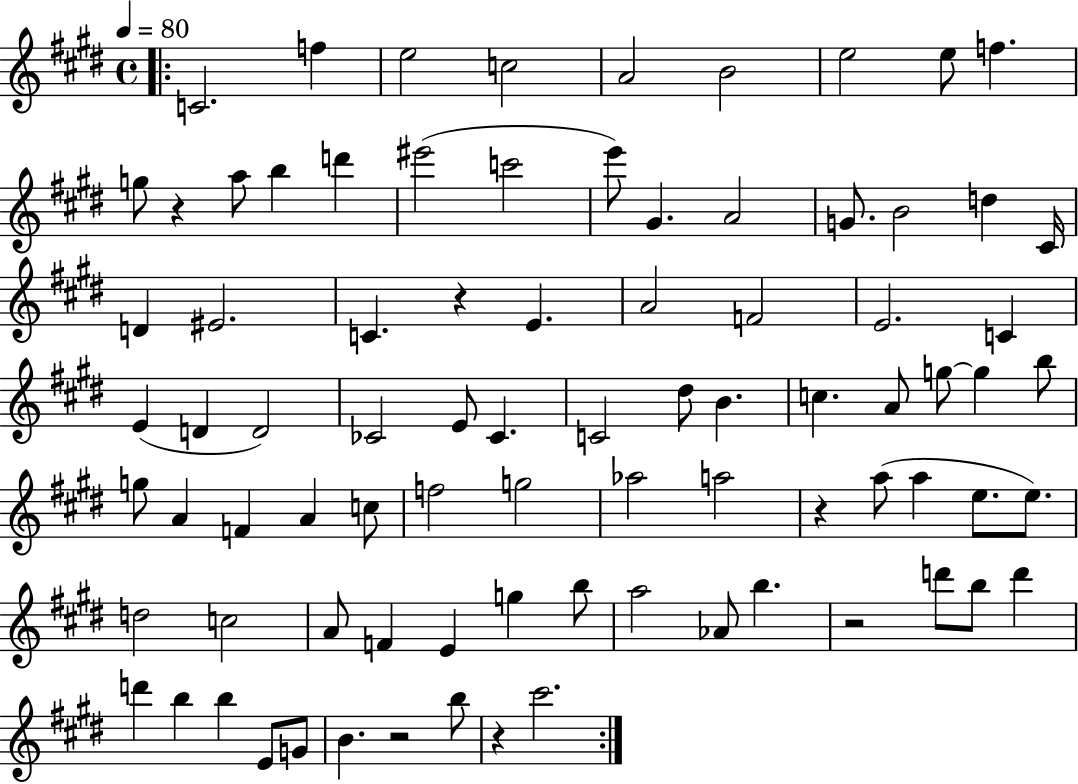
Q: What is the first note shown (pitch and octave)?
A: C4